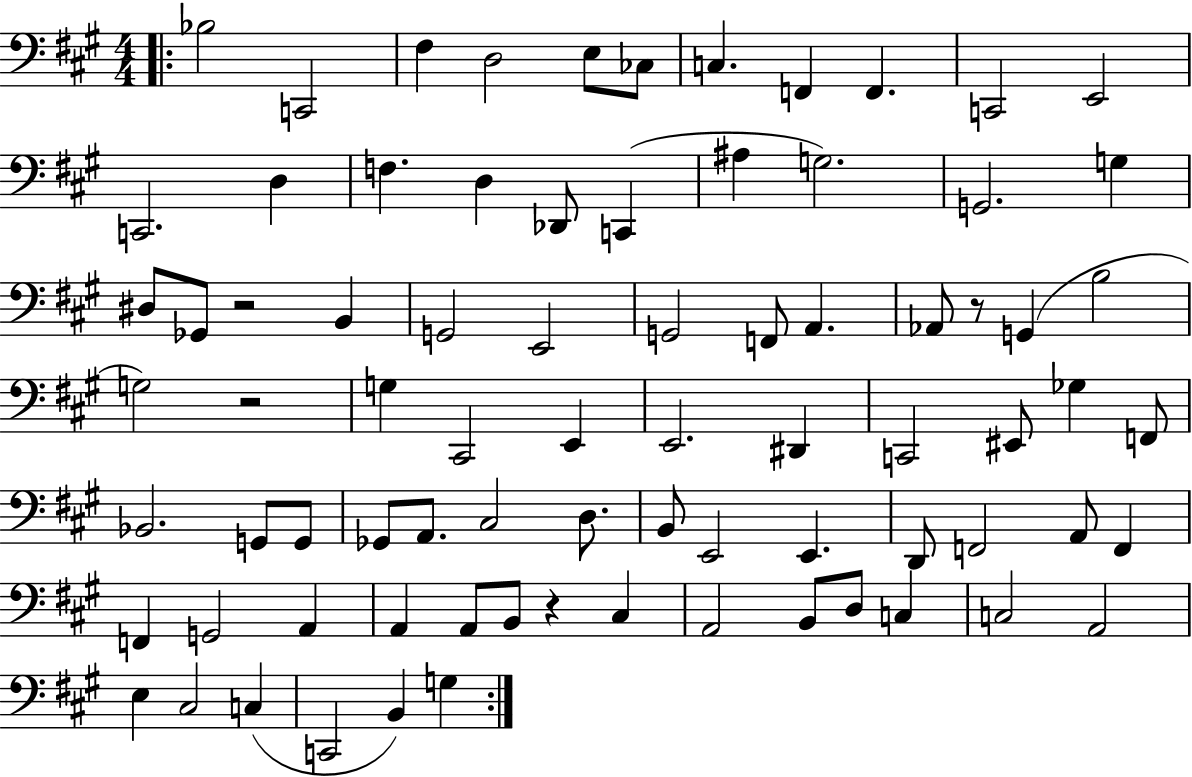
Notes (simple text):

Bb3/h C2/h F#3/q D3/h E3/e Cb3/e C3/q. F2/q F2/q. C2/h E2/h C2/h. D3/q F3/q. D3/q Db2/e C2/q A#3/q G3/h. G2/h. G3/q D#3/e Gb2/e R/h B2/q G2/h E2/h G2/h F2/e A2/q. Ab2/e R/e G2/q B3/h G3/h R/h G3/q C#2/h E2/q E2/h. D#2/q C2/h E#2/e Gb3/q F2/e Bb2/h. G2/e G2/e Gb2/e A2/e. C#3/h D3/e. B2/e E2/h E2/q. D2/e F2/h A2/e F2/q F2/q G2/h A2/q A2/q A2/e B2/e R/q C#3/q A2/h B2/e D3/e C3/q C3/h A2/h E3/q C#3/h C3/q C2/h B2/q G3/q